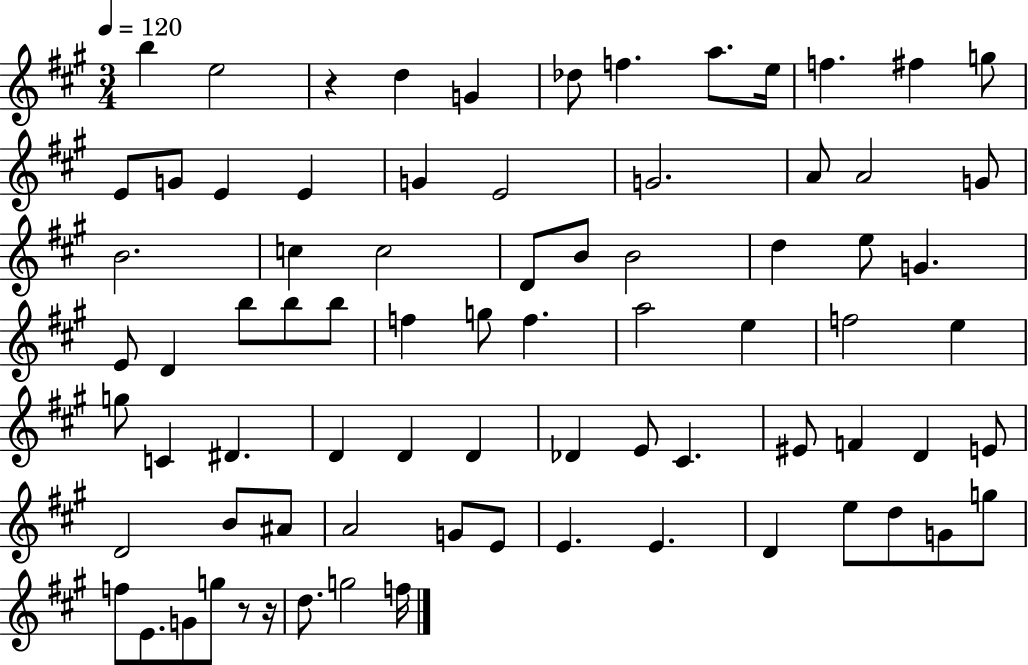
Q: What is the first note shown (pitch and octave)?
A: B5